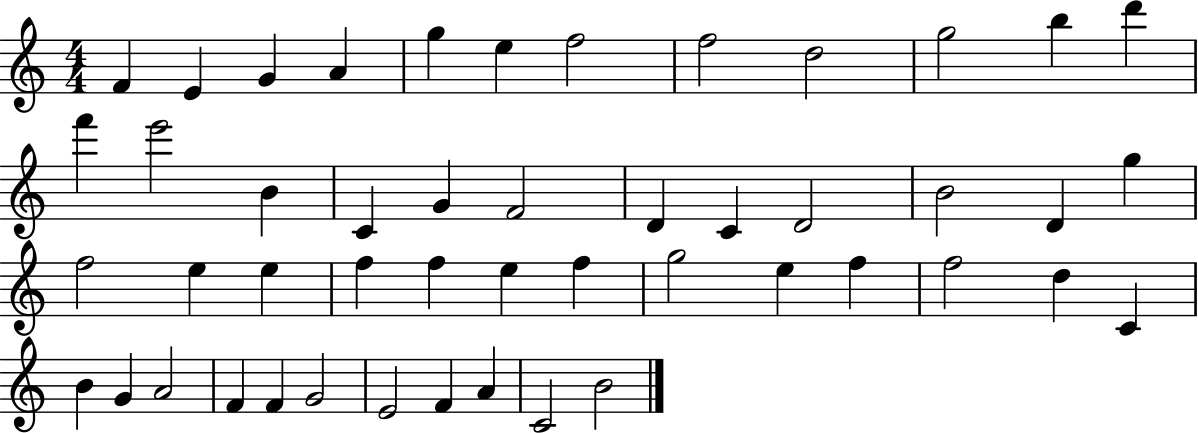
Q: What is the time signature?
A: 4/4